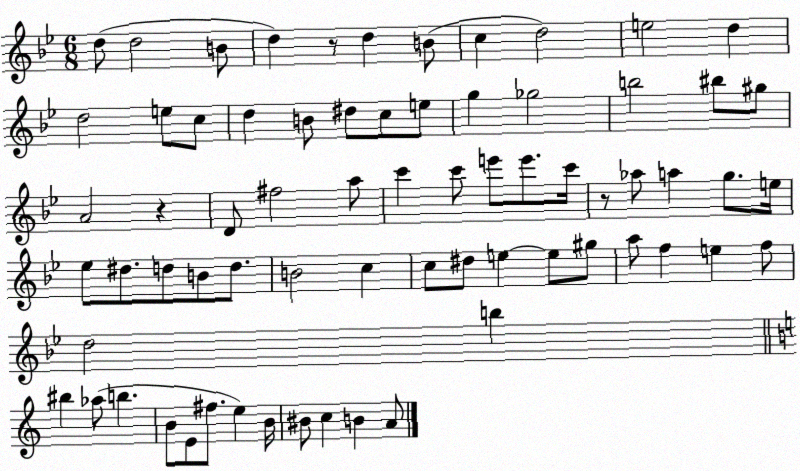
X:1
T:
M:6/8
L:1/8
K:Bb
(d d4 =B | d2) z d2 (=B | c2 d4) | =e4 d2 |
d4 =e c | d2 =B ^d c =e | g2 _g4 | =b4 ^b ^g |
A4 z2 | D ^f4 a | c'2 c' =e' =e'3/2 c'/2 | z _a =a2 g3/2 =e/2 |
e ^d3/2 =d =B =d3/2 | =B4 c2 | c ^d =e2- =e ^g | a f2 =e2 f |
d4 =b2 ||
K:C
^b2 (_a =b3 | B E ^f3/2 e2) B/2 | ^B c2 =B2 A |]